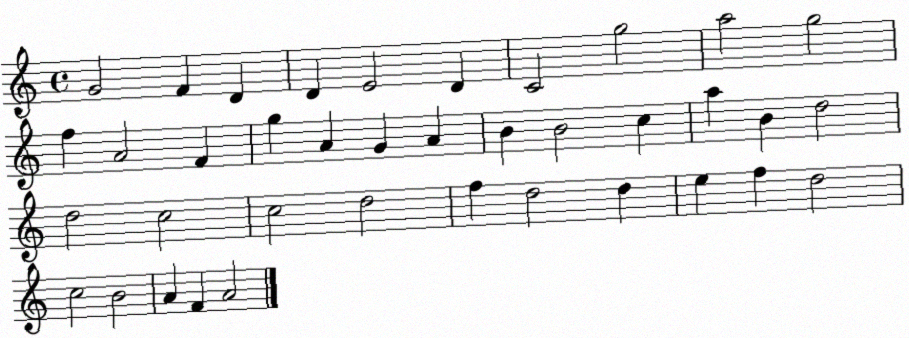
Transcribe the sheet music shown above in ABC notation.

X:1
T:
M:C
L:1/8
K:C
G4 F2 D2 | D2 E4 D2 | C4 g4 | a4 g4 |
f2 A4 F2 | g2 A2 G2 A2 | B2 B4 c2 | a2 B2 d4 |
d4 c4 | c4 d4 | f2 d4 d2 | e2 f2 d4 |
c4 B4 | A2 F2 A4 |]